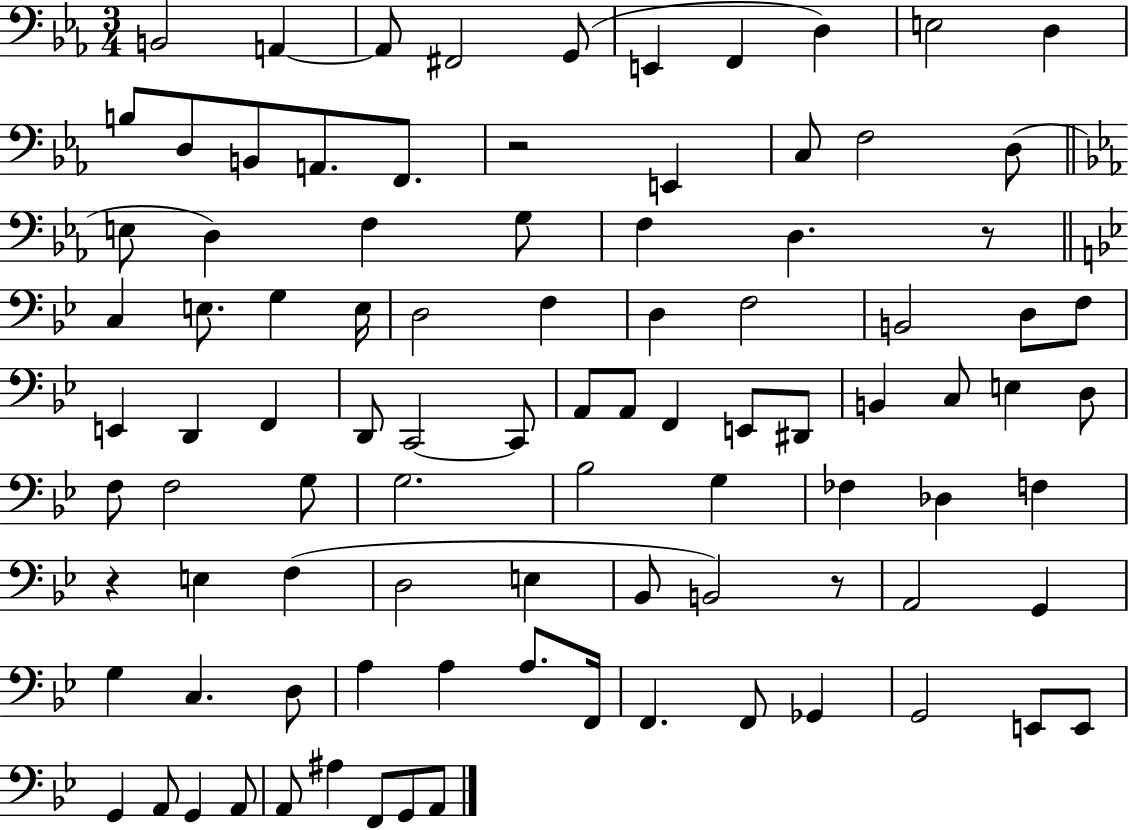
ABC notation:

X:1
T:
M:3/4
L:1/8
K:Eb clef=bass
=B,,4 =A,,2- | =A,, ^F,,4 (G,, | =E,,2 F,,2 D,2) | =E,4 D,2 |
=B, D, =B,, =A,,3/2 F,,3/2 | z4 =E,,2 | C, F,4 (D, ||
K:Eb clef=bass
=E, D,2) F,2 G, | F,2 D,3 z ||
K:Bb clef=bass
C,2 =E,3/2 G,2 =E,/2 | D,4 F,2 | D,2 F,4 | =B,,4 D, F, |
=E,,2 D,,2 F,,2 | D,, C,,4- C,, | A,, A,, F,,2 =E,, ^D,, | =B,,2 C, =E,2 D, |
F, F,4 G, | G,6 | B,4 G,2 | _F,2 _D,2 =F,2 |
z2 =E,2 (F,2 | D,4 =E,2 | B,, =B,,4) z | A,,4 G,,2 |
G,2 C,3 D, | A,2 A,2 A,3/2 F,,/2 | F,,3 F,, _G,,2 | G,,4 =E,, =E,, |
G,,2 A,, G,,2 A,, | A,, ^A,2 F,, G,, =A,, |]